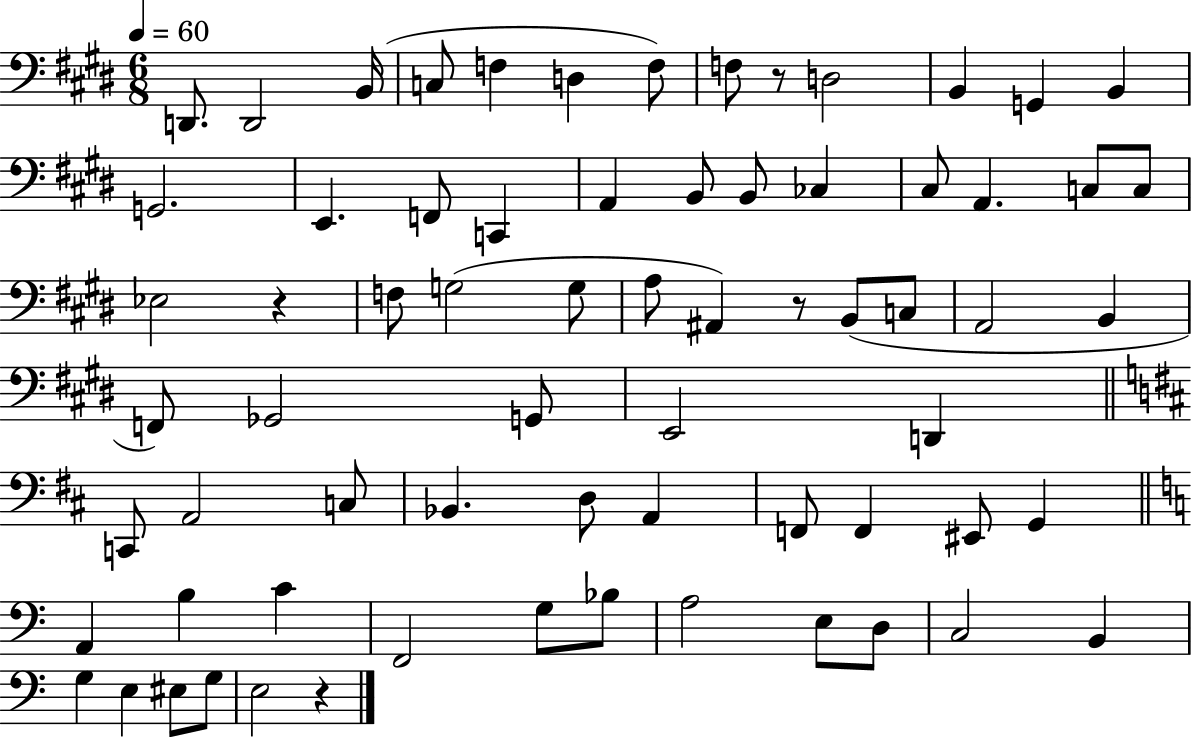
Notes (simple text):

D2/e. D2/h B2/s C3/e F3/q D3/q F3/e F3/e R/e D3/h B2/q G2/q B2/q G2/h. E2/q. F2/e C2/q A2/q B2/e B2/e Cb3/q C#3/e A2/q. C3/e C3/e Eb3/h R/q F3/e G3/h G3/e A3/e A#2/q R/e B2/e C3/e A2/h B2/q F2/e Gb2/h G2/e E2/h D2/q C2/e A2/h C3/e Bb2/q. D3/e A2/q F2/e F2/q E#2/e G2/q A2/q B3/q C4/q F2/h G3/e Bb3/e A3/h E3/e D3/e C3/h B2/q G3/q E3/q E#3/e G3/e E3/h R/q